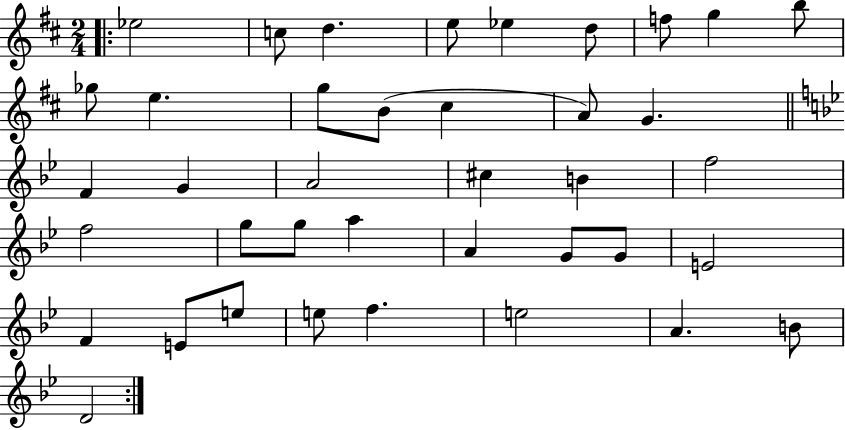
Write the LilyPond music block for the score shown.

{
  \clef treble
  \numericTimeSignature
  \time 2/4
  \key d \major
  \repeat volta 2 { \bar ".|:" ees''2 | c''8 d''4. | e''8 ees''4 d''8 | f''8 g''4 b''8 | \break ges''8 e''4. | g''8 b'8( cis''4 | a'8) g'4. | \bar "||" \break \key bes \major f'4 g'4 | a'2 | cis''4 b'4 | f''2 | \break f''2 | g''8 g''8 a''4 | a'4 g'8 g'8 | e'2 | \break f'4 e'8 e''8 | e''8 f''4. | e''2 | a'4. b'8 | \break d'2 | }
}